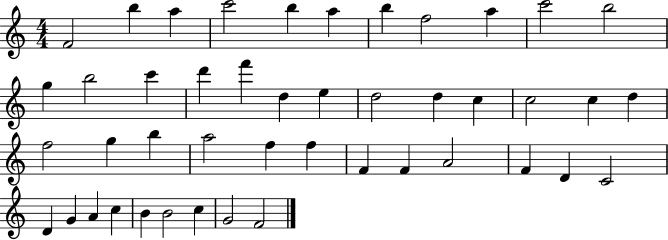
X:1
T:
M:4/4
L:1/8
K:C
F4 b2 a2 | c'4 b2 a2 | b2 f4 a2 | c'4 b4 |
g2 b4 c'2 | d'2 f'2 d2 e2 | d4 d2 c2 | c4 c2 d2 |
f4 g2 b2 | a4 f2 f2 | F2 F2 A4 | F2 D2 C4 |
D2 G2 A2 c2 | B2 B4 c2 | G4 F4 |]